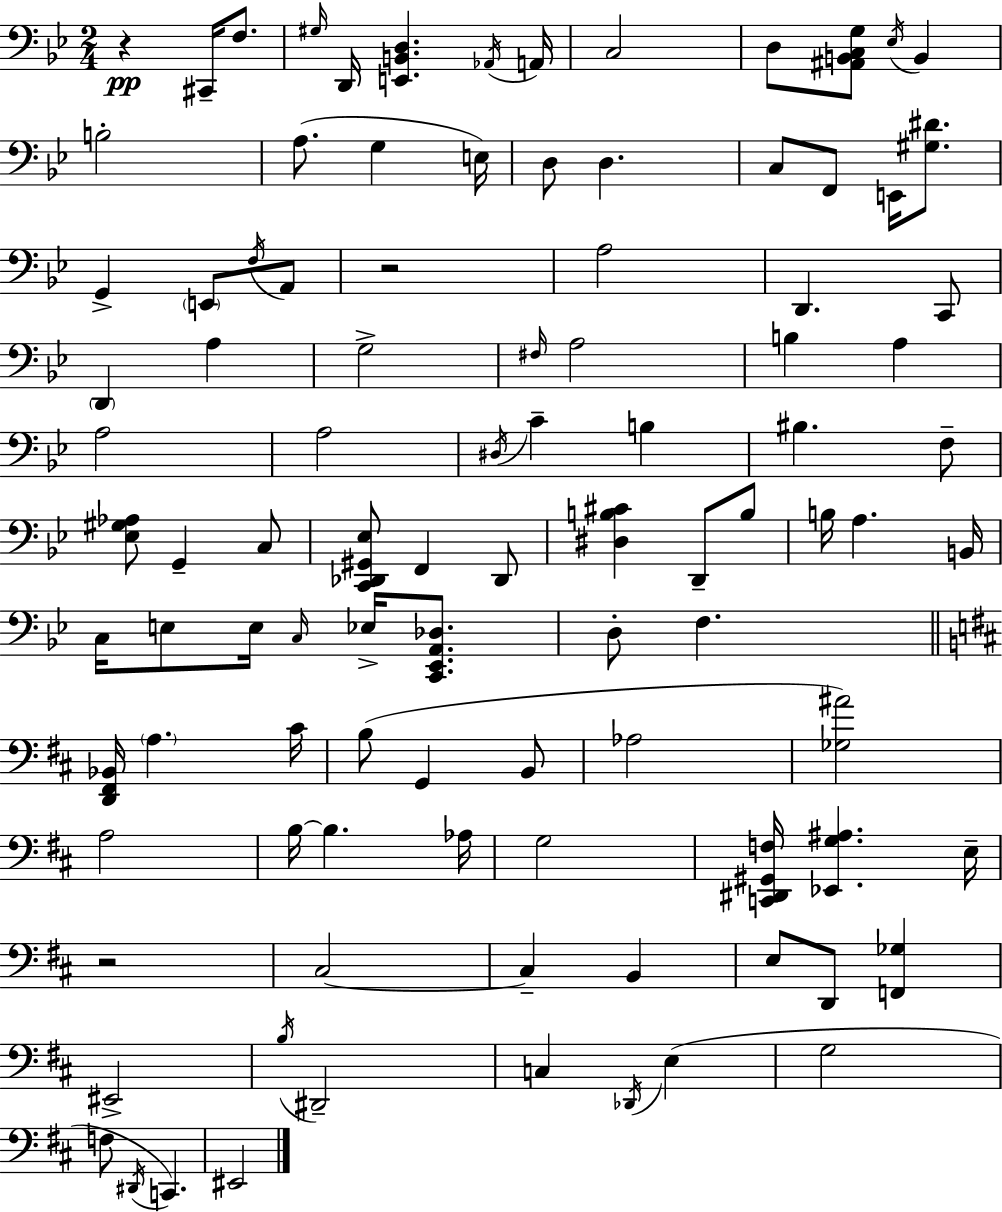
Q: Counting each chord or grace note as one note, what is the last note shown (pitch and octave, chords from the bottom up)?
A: E#2